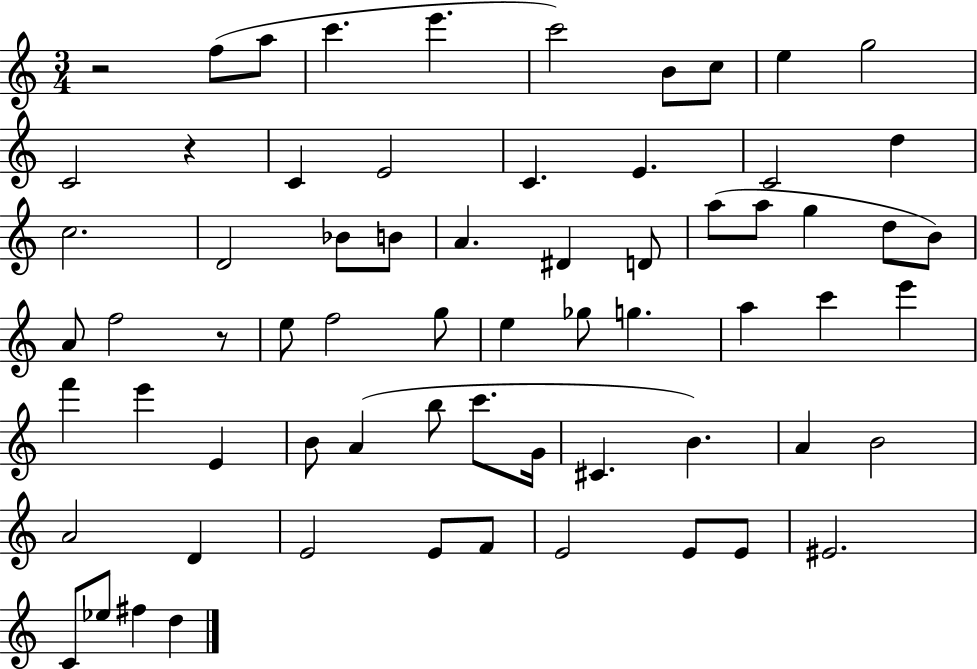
R/h F5/e A5/e C6/q. E6/q. C6/h B4/e C5/e E5/q G5/h C4/h R/q C4/q E4/h C4/q. E4/q. C4/h D5/q C5/h. D4/h Bb4/e B4/e A4/q. D#4/q D4/e A5/e A5/e G5/q D5/e B4/e A4/e F5/h R/e E5/e F5/h G5/e E5/q Gb5/e G5/q. A5/q C6/q E6/q F6/q E6/q E4/q B4/e A4/q B5/e C6/e. G4/s C#4/q. B4/q. A4/q B4/h A4/h D4/q E4/h E4/e F4/e E4/h E4/e E4/e E#4/h. C4/e Eb5/e F#5/q D5/q